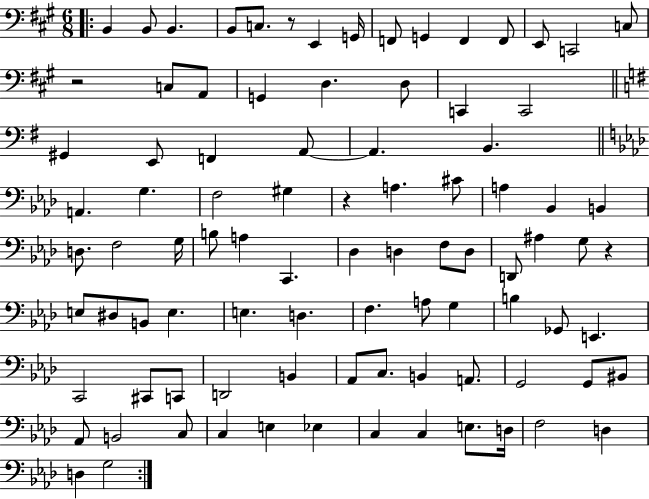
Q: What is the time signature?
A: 6/8